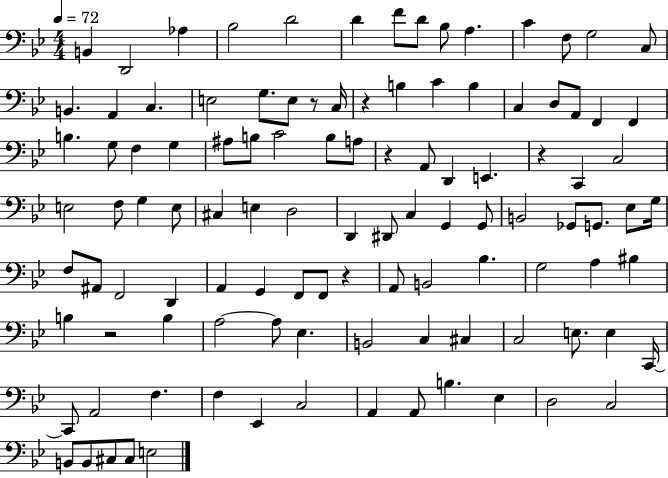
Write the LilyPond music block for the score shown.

{
  \clef bass
  \numericTimeSignature
  \time 4/4
  \key bes \major
  \tempo 4 = 72
  b,4 d,2 aes4 | bes2 d'2 | d'4 f'8 d'8 bes8 a4. | c'4 f8 g2 c8 | \break b,4. a,4 c4. | e2 g8. e8 r8 c16 | r4 b4 c'4 b4 | c4 d8 a,8 f,4 f,4 | \break b4. g8 f4 g4 | ais8 b8 c'2 b8 a8 | r4 a,8 d,4 e,4. | r4 c,4 c2 | \break e2 f8 g4 e8 | cis4 e4 d2 | d,4 dis,8 c4 g,4 g,8 | b,2 ges,8 g,8. ees8 g16 | \break f8 ais,8 f,2 d,4 | a,4 g,4 f,8 f,8 r4 | a,8 b,2 bes4. | g2 a4 bis4 | \break b4 r2 b4 | a2~ a8 ees4. | b,2 c4 cis4 | c2 e8. e4 c,16~ | \break c,8 a,2 f4. | f4 ees,4 c2 | a,4 a,8 b4. ees4 | d2 c2 | \break b,8 b,8 cis8 cis8 e2 | \bar "|."
}